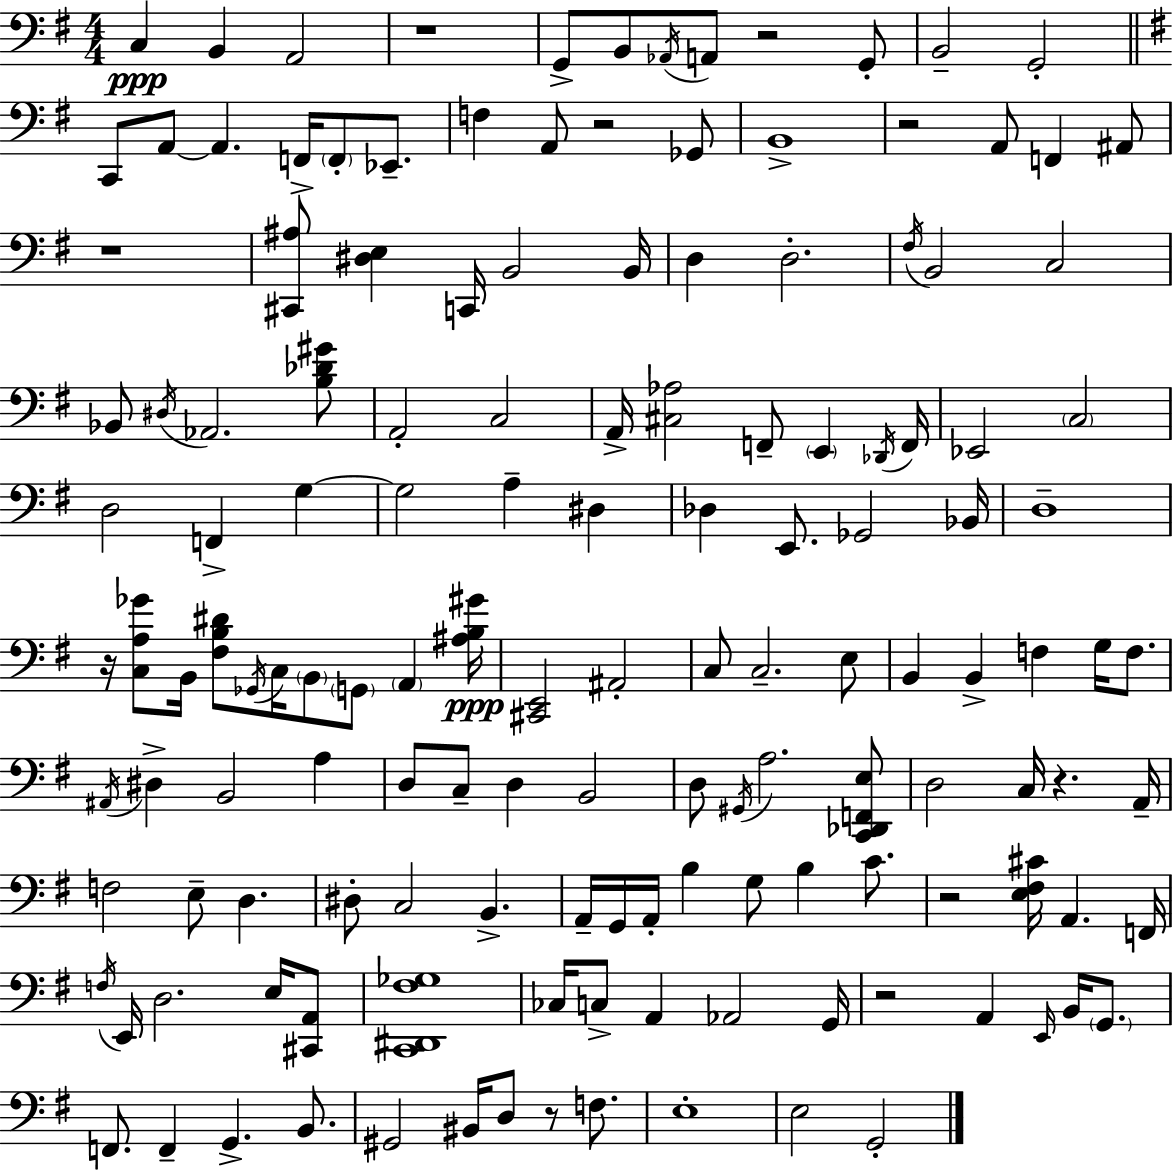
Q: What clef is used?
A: bass